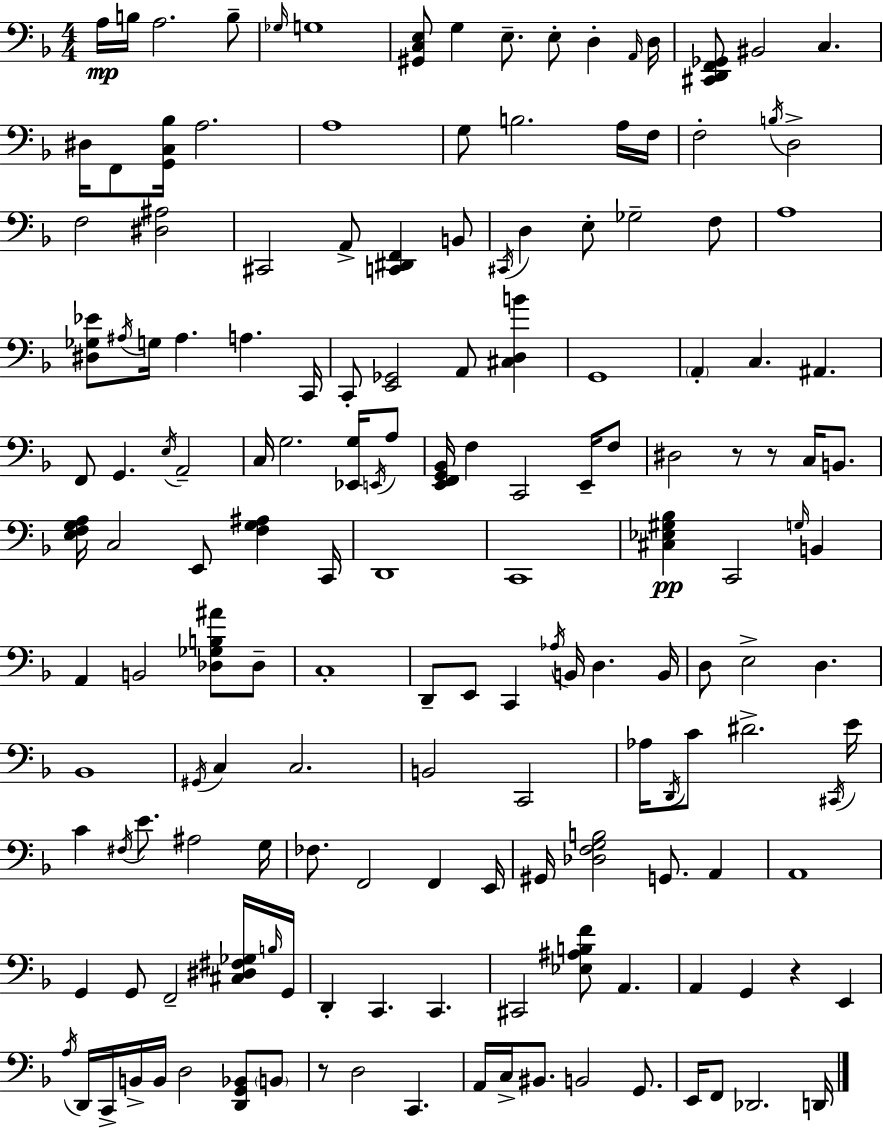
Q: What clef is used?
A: bass